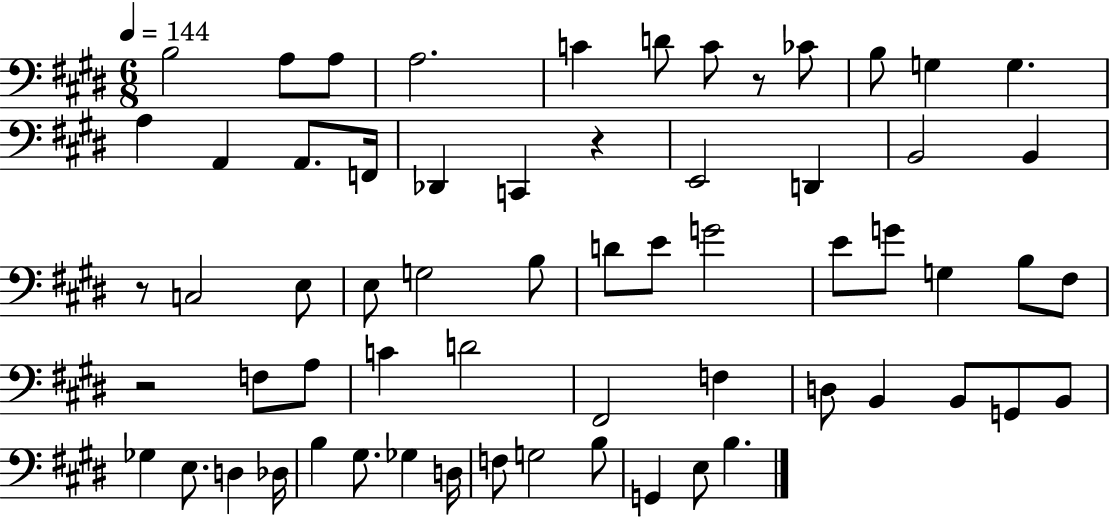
X:1
T:
M:6/8
L:1/8
Q:1/4=144
K:E clef=bass
B,4 A, A, | A,6 | =C2 =D =C z _C | B, =G,2 =G,3 |
A,2 A,,2 A,,3/2 =F,,/2 | _D,,2 =C,,2 z2 | E,,4 =D,,2 | B,,4 B,,2 |
z =C,4 E, | E, =G,4 B, | =D E =G4 | E =G =G,2 B, F, |
z4 =F, A, | =C2 =D4 | F,,4 =F,2 | =D, B,,2 B,, =G,, B,, |
_G,2 E,3/2 =D,2 _D,/2 | B,2 G,3/2 _G,2 =D,/2 | =F, =G,4 B, | =G,,2 E, B,3 |]